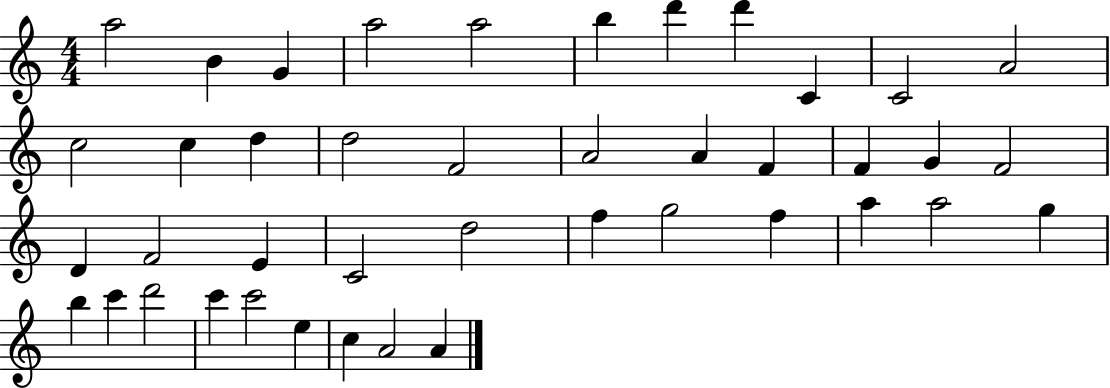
{
  \clef treble
  \numericTimeSignature
  \time 4/4
  \key c \major
  a''2 b'4 g'4 | a''2 a''2 | b''4 d'''4 d'''4 c'4 | c'2 a'2 | \break c''2 c''4 d''4 | d''2 f'2 | a'2 a'4 f'4 | f'4 g'4 f'2 | \break d'4 f'2 e'4 | c'2 d''2 | f''4 g''2 f''4 | a''4 a''2 g''4 | \break b''4 c'''4 d'''2 | c'''4 c'''2 e''4 | c''4 a'2 a'4 | \bar "|."
}